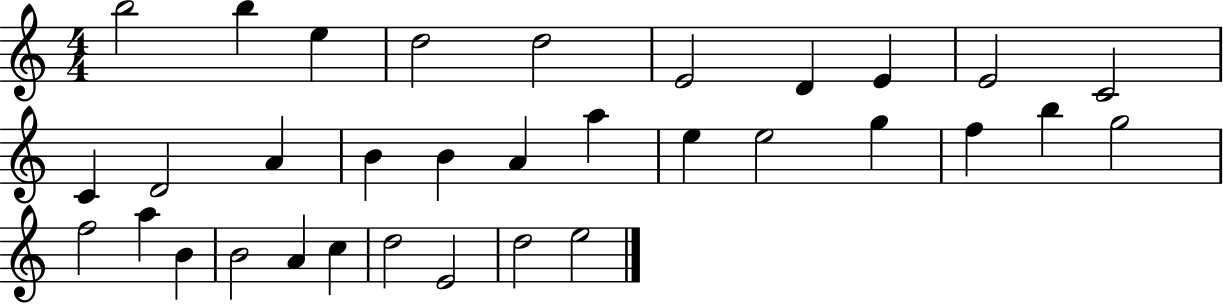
B5/h B5/q E5/q D5/h D5/h E4/h D4/q E4/q E4/h C4/h C4/q D4/h A4/q B4/q B4/q A4/q A5/q E5/q E5/h G5/q F5/q B5/q G5/h F5/h A5/q B4/q B4/h A4/q C5/q D5/h E4/h D5/h E5/h